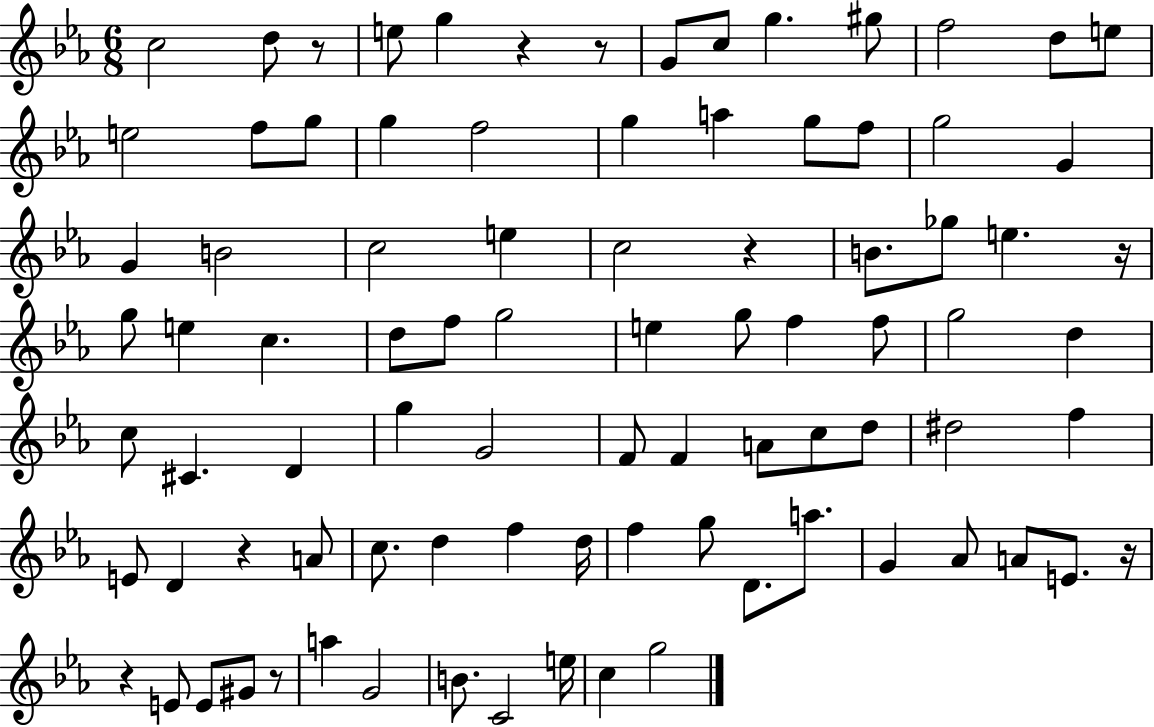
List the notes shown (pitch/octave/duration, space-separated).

C5/h D5/e R/e E5/e G5/q R/q R/e G4/e C5/e G5/q. G#5/e F5/h D5/e E5/e E5/h F5/e G5/e G5/q F5/h G5/q A5/q G5/e F5/e G5/h G4/q G4/q B4/h C5/h E5/q C5/h R/q B4/e. Gb5/e E5/q. R/s G5/e E5/q C5/q. D5/e F5/e G5/h E5/q G5/e F5/q F5/e G5/h D5/q C5/e C#4/q. D4/q G5/q G4/h F4/e F4/q A4/e C5/e D5/e D#5/h F5/q E4/e D4/q R/q A4/e C5/e. D5/q F5/q D5/s F5/q G5/e D4/e. A5/e. G4/q Ab4/e A4/e E4/e. R/s R/q E4/e E4/e G#4/e R/e A5/q G4/h B4/e. C4/h E5/s C5/q G5/h